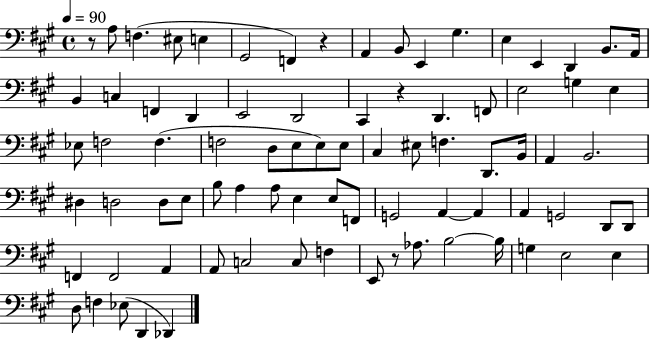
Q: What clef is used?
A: bass